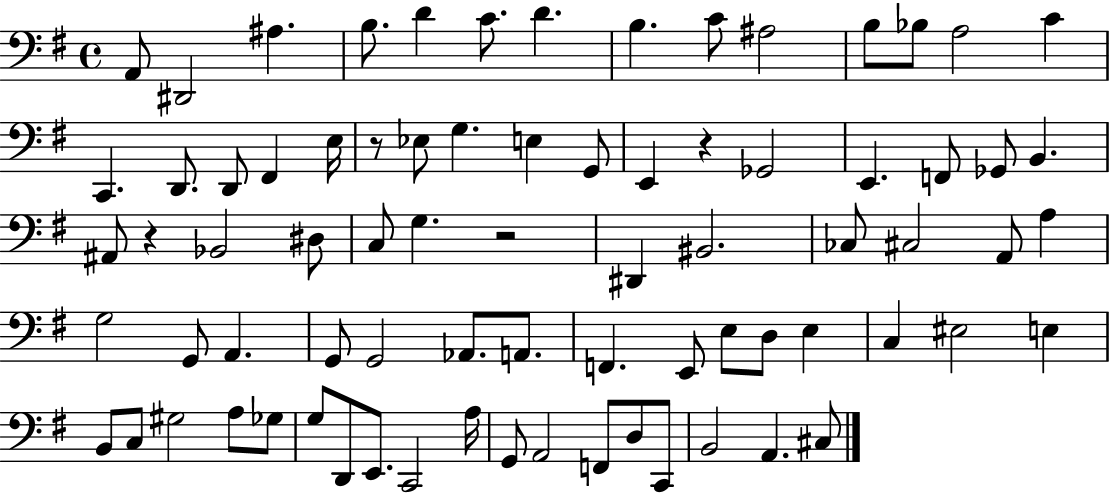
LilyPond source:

{
  \clef bass
  \time 4/4
  \defaultTimeSignature
  \key g \major
  a,8 dis,2 ais4. | b8. d'4 c'8. d'4. | b4. c'8 ais2 | b8 bes8 a2 c'4 | \break c,4. d,8. d,8 fis,4 e16 | r8 ees8 g4. e4 g,8 | e,4 r4 ges,2 | e,4. f,8 ges,8 b,4. | \break ais,8 r4 bes,2 dis8 | c8 g4. r2 | dis,4 bis,2. | ces8 cis2 a,8 a4 | \break g2 g,8 a,4. | g,8 g,2 aes,8. a,8. | f,4. e,8 e8 d8 e4 | c4 eis2 e4 | \break b,8 c8 gis2 a8 ges8 | g8 d,8 e,8. c,2 a16 | g,8 a,2 f,8 d8 c,8 | b,2 a,4. cis8 | \break \bar "|."
}